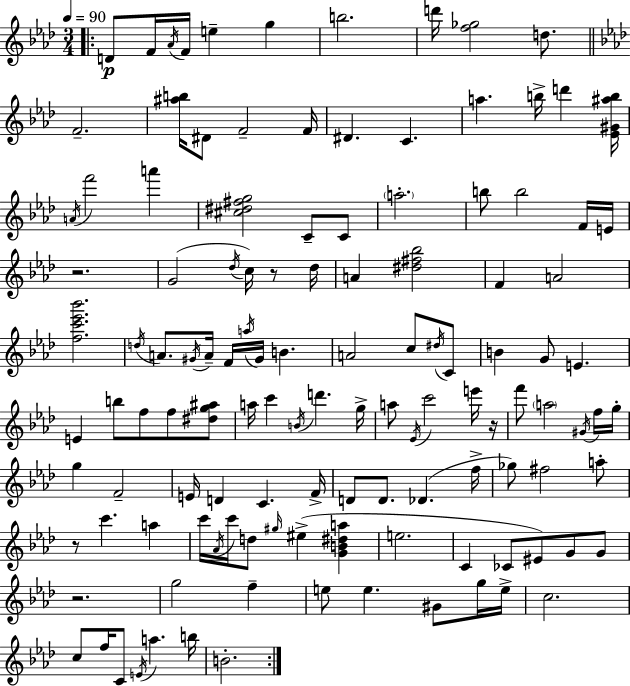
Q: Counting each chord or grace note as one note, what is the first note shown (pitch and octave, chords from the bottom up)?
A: D4